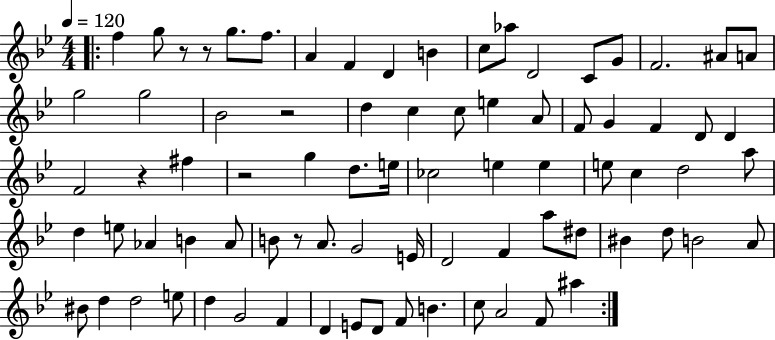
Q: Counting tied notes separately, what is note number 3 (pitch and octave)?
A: G5